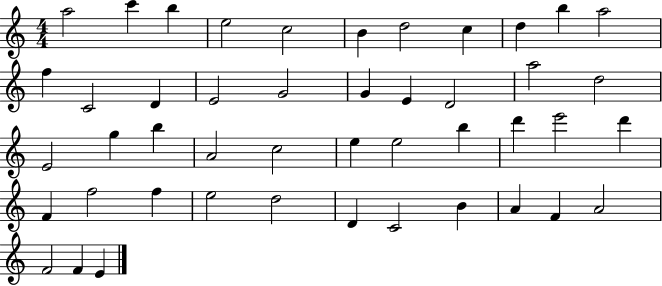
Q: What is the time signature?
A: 4/4